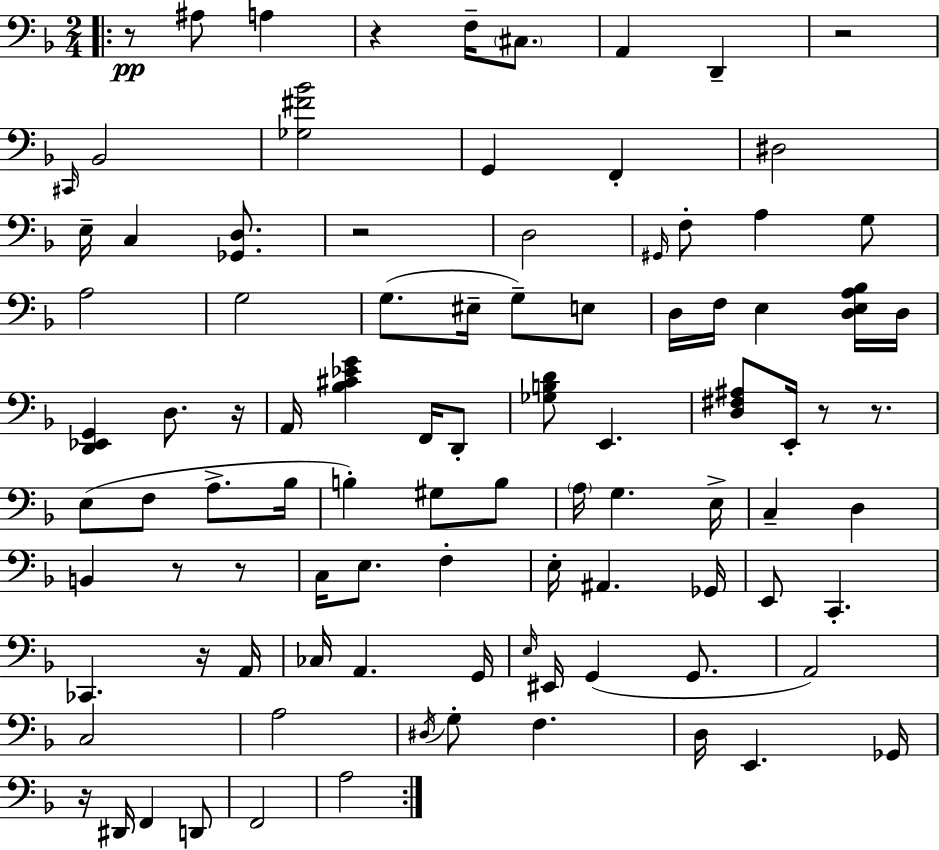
X:1
T:
M:2/4
L:1/8
K:Dm clef=bass
|: !pp!z ^A, =A,2 | z2 !tenuto!F,/2 ^C,3/2 | A,,2 !tenuto!D,,2 | z4 |
{^C,,/2} B,,4 | [_G,^FB]4 | G,,2 .F,,2 | ^D,4 |
!tenuto!E,/2 C,2 [_G,,D,]3/2 | z4 | D,4 | {^G,,/2} .F, A,2 =G, |
A,4 | G,4 | (G,3/2 !tenuto!^E,/2 !tenuto!G,) =E, | D,/2 F,/2 E,2 [D,E,A,B,]/2 D,/2 |
[D,,_E,,G,,]2 D,3/2 z/2 | A,,/2 [B,^C_EG]2 F,,/2 .D,, | [_G,=B,D] E,,3 | [D,^F,^A,] .E,,/2 z z3/2 |
(E, F, !accent!A,3/2 B,/2 | .=B,2) ^G, =B, | A,/2 G,3 !accent!E,/2 | !tenuto!C,2 D,2 |
=B,,2 z z | C,/2 E,3/2 .F,2 | .E,/2 ^A,,3 _G,,/2 | E,, .C,,3 |
_C,,3 z/2 A,,/2 | _C,/2 A,,3 G,,/2 | {E,/2} ^E,,/2 (G,,2 G,,3/2 | A,,4) |
C,4 | A,4 | {/^D,/2} .G, F,3 | D,/2 E,,3 _G,,/2 |
z/2 ^D,,/2 F,,2 =D,, | F,,4 | A,4 :|